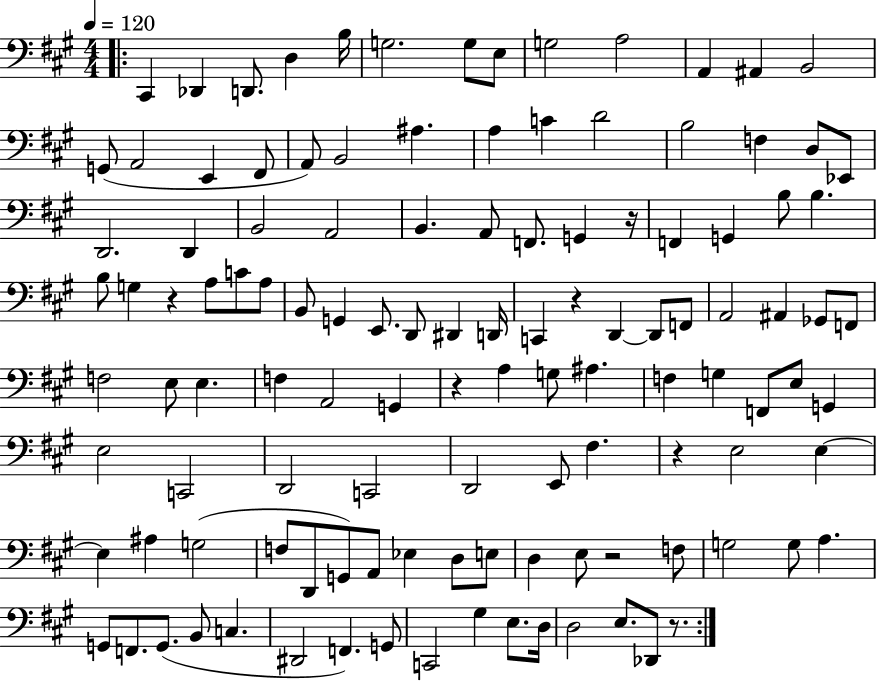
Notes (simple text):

C#2/q Db2/q D2/e. D3/q B3/s G3/h. G3/e E3/e G3/h A3/h A2/q A#2/q B2/h G2/e A2/h E2/q F#2/e A2/e B2/h A#3/q. A3/q C4/q D4/h B3/h F3/q D3/e Eb2/e D2/h. D2/q B2/h A2/h B2/q. A2/e F2/e. G2/q R/s F2/q G2/q B3/e B3/q. B3/e G3/q R/q A3/e C4/e A3/e B2/e G2/q E2/e. D2/e D#2/q D2/s C2/q R/q D2/q D2/e F2/e A2/h A#2/q Gb2/e F2/e F3/h E3/e E3/q. F3/q A2/h G2/q R/q A3/q G3/e A#3/q. F3/q G3/q F2/e E3/e G2/q E3/h C2/h D2/h C2/h D2/h E2/e F#3/q. R/q E3/h E3/q E3/q A#3/q G3/h F3/e D2/e G2/e A2/e Eb3/q D3/e E3/e D3/q E3/e R/h F3/e G3/h G3/e A3/q. G2/e F2/e. G2/e. B2/e C3/q. D#2/h F2/q. G2/e C2/h G#3/q E3/e. D3/s D3/h E3/e. Db2/e R/e.